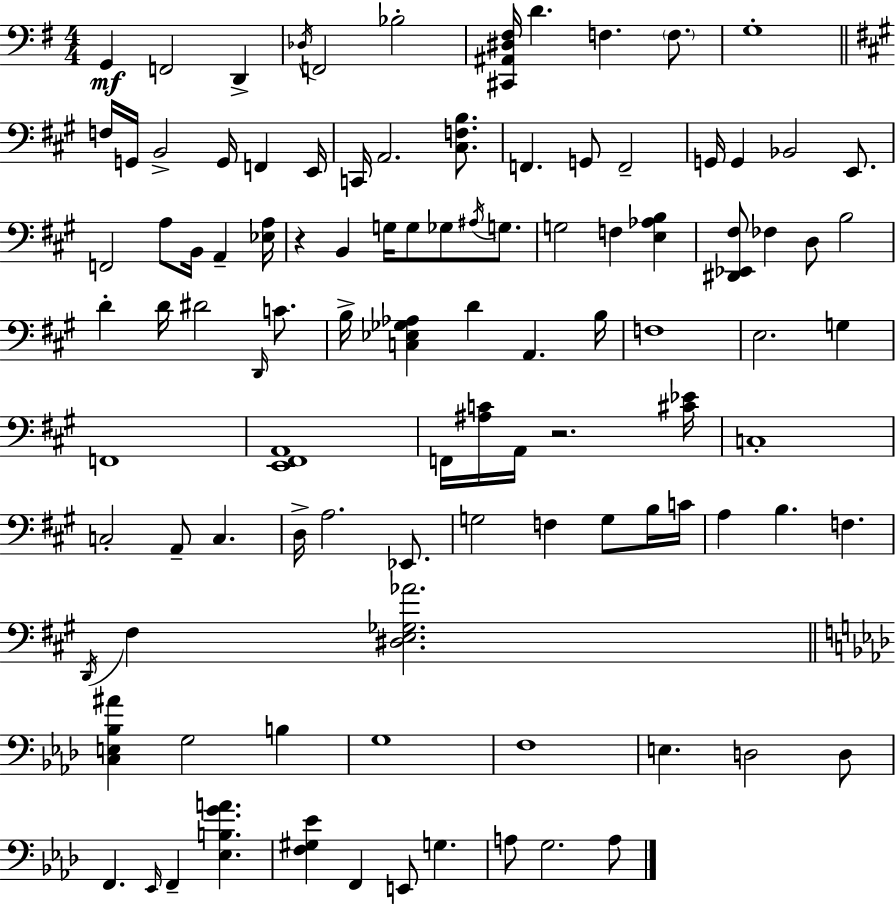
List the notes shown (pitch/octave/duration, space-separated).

G2/q F2/h D2/q {Db3/s} F2/h Bb3/h [C#2,A#2,D#3,F#3]/s D4/q. F3/q. F3/e. G3/w F3/s G2/s B2/h G2/s F2/q E2/s C2/s A2/h. [C#3,F3,B3]/e. F2/q. G2/e F2/h G2/s G2/q Bb2/h E2/e. F2/h A3/e B2/s A2/q [Eb3,A3]/s R/q B2/q G3/s G3/e Gb3/e {A#3/s} G3/e. G3/h F3/q [E3,Ab3,B3]/q [D#2,Eb2,F#3]/e Fb3/q D3/e B3/h D4/q D4/s D#4/h {D2/s} C4/e. B3/s [C3,Eb3,Gb3,Ab3]/q D4/q A2/q. B3/s F3/w E3/h. G3/q F2/w [E2,F#2,A2]/w F2/s [A#3,C4]/s A2/s R/h. [C#4,Eb4]/s C3/w C3/h A2/e C3/q. D3/s A3/h. Eb2/e. G3/h F3/q G3/e B3/s C4/s A3/q B3/q. F3/q. {D2/s} F#3/q [D#3,E3,Gb3,Ab4]/h. [C3,E3,Bb3,A#4]/q G3/h B3/q G3/w F3/w E3/q. D3/h D3/e F2/q. {Eb2/s} F2/q [Eb3,B3,G4,A4]/q. [F3,G#3,Eb4]/q F2/q E2/e G3/q. A3/e G3/h. A3/e